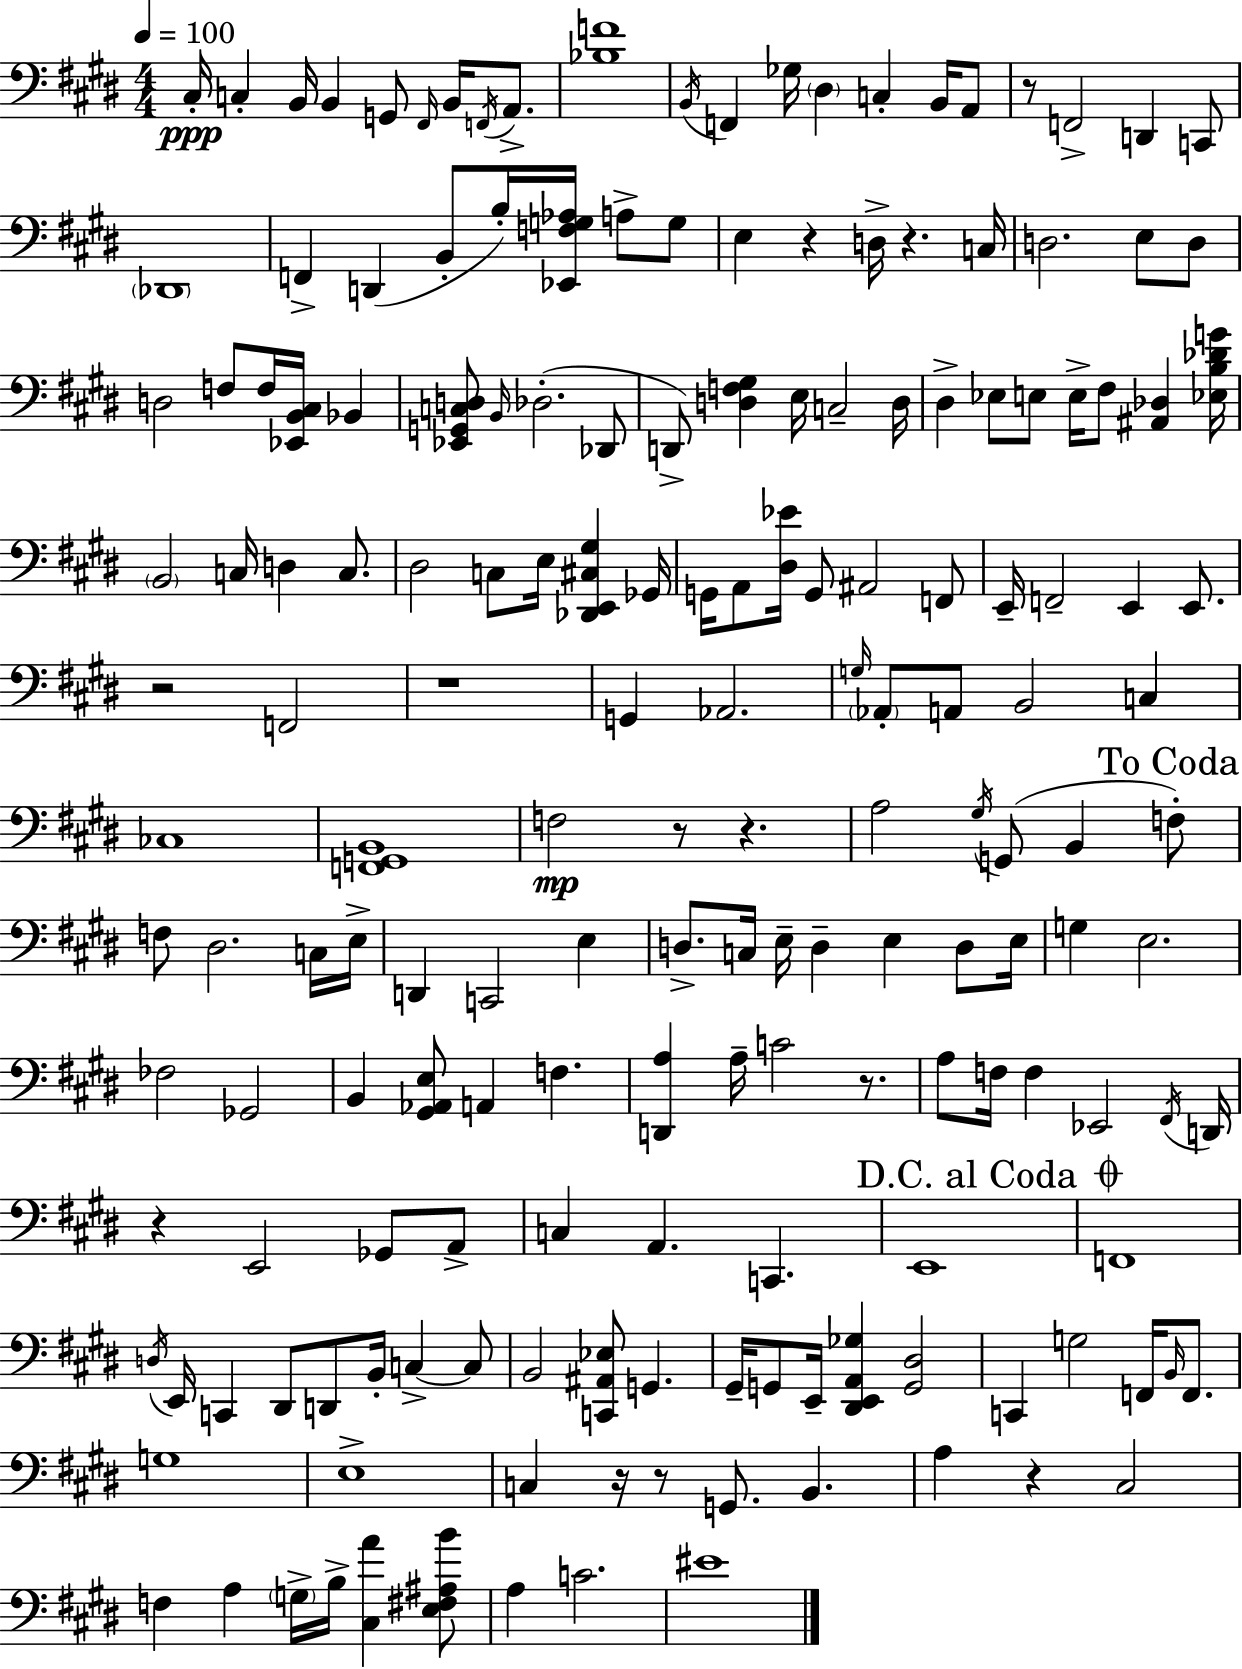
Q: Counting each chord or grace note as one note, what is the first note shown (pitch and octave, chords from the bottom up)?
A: C#3